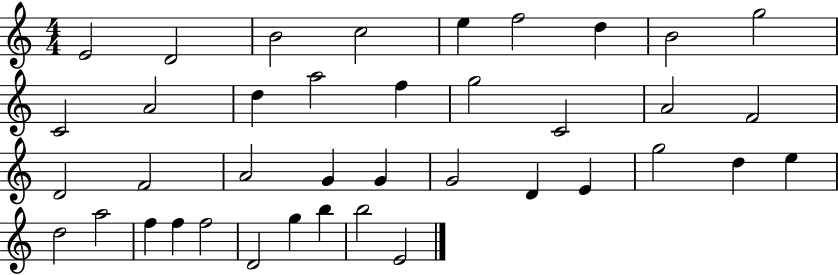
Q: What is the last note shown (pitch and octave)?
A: E4